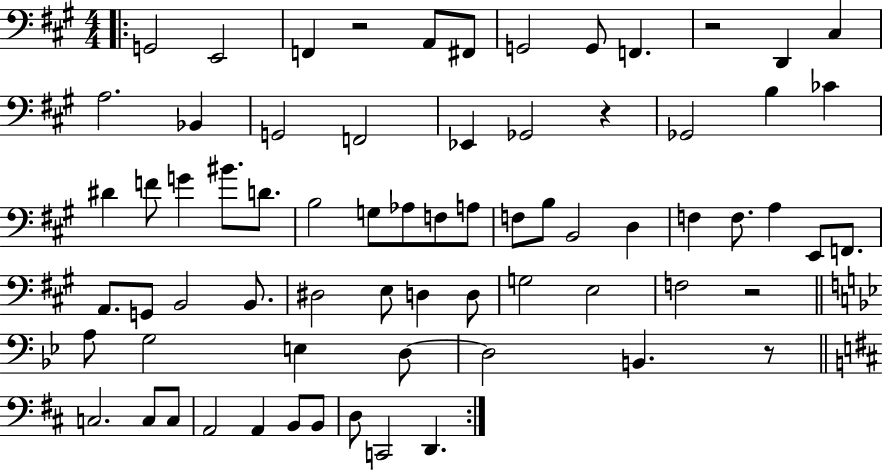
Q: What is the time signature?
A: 4/4